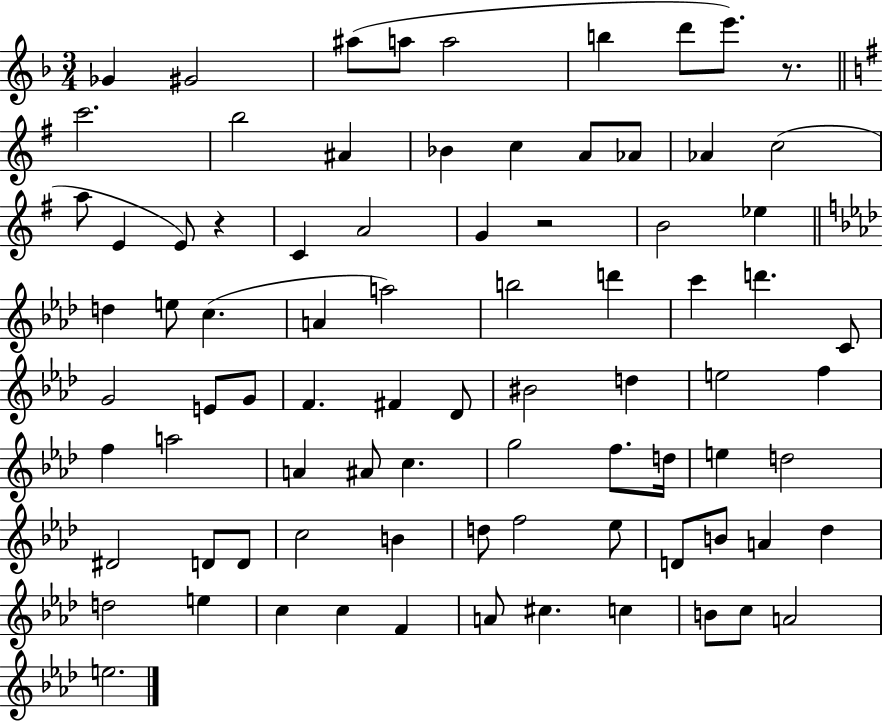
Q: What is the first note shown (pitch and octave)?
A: Gb4